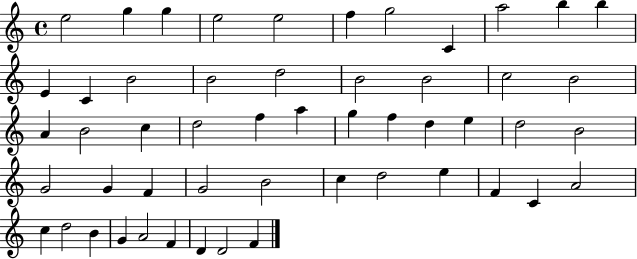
X:1
T:
M:C
L:1/8
K:C
e4 g2 g2 | e4 e4 | f2 g4 C2 | a4 b2 b2 |
E2 C2 B4 | B4 d4 | B4 B4 | c4 B4 |
A2 B4 c2 | d4 f2 a2 | g2 f2 d2 e2 | d4 B4 |
G4 G2 F2 | G4 B4 | c2 d4 e2 | F2 C2 A4 |
c2 d4 B2 | G2 A4 F2 | D2 D4 F2 |]